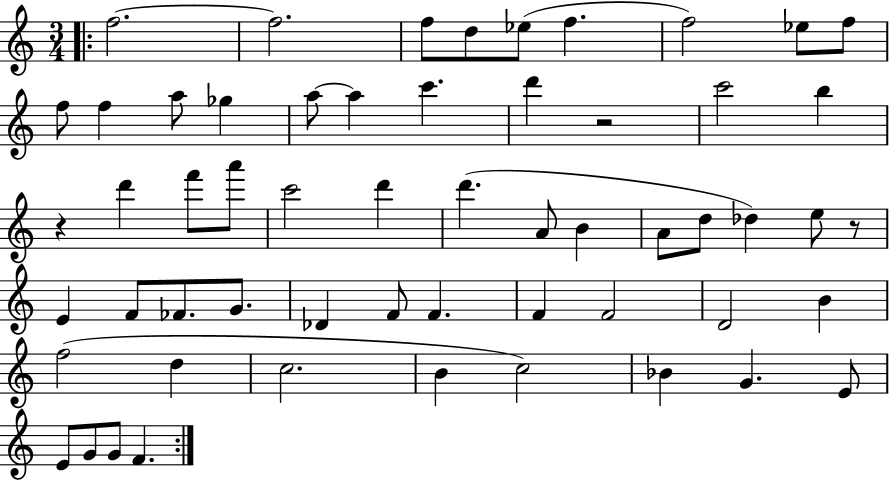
{
  \clef treble
  \numericTimeSignature
  \time 3/4
  \key c \major
  \repeat volta 2 { \bar ".|:" f''2.~ | f''2. | f''8 d''8 ees''8( f''4. | f''2) ees''8 f''8 | \break f''8 f''4 a''8 ges''4 | a''8~ a''4 c'''4. | d'''4 r2 | c'''2 b''4 | \break r4 d'''4 f'''8 a'''8 | c'''2 d'''4 | d'''4.( a'8 b'4 | a'8 d''8 des''4) e''8 r8 | \break e'4 f'8 fes'8. g'8. | des'4 f'8 f'4. | f'4 f'2 | d'2 b'4 | \break f''2( d''4 | c''2. | b'4 c''2) | bes'4 g'4. e'8 | \break e'8 g'8 g'8 f'4. | }
}